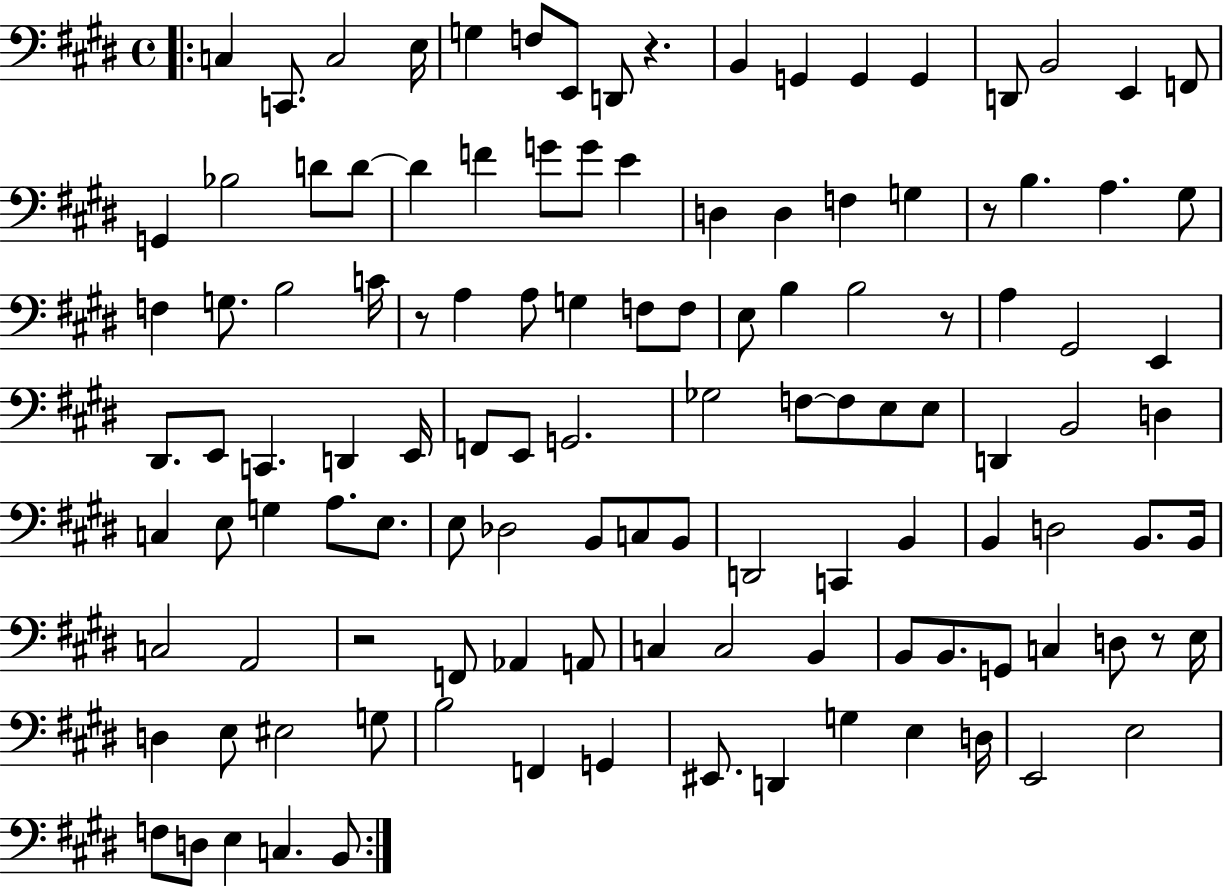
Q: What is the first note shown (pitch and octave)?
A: C3